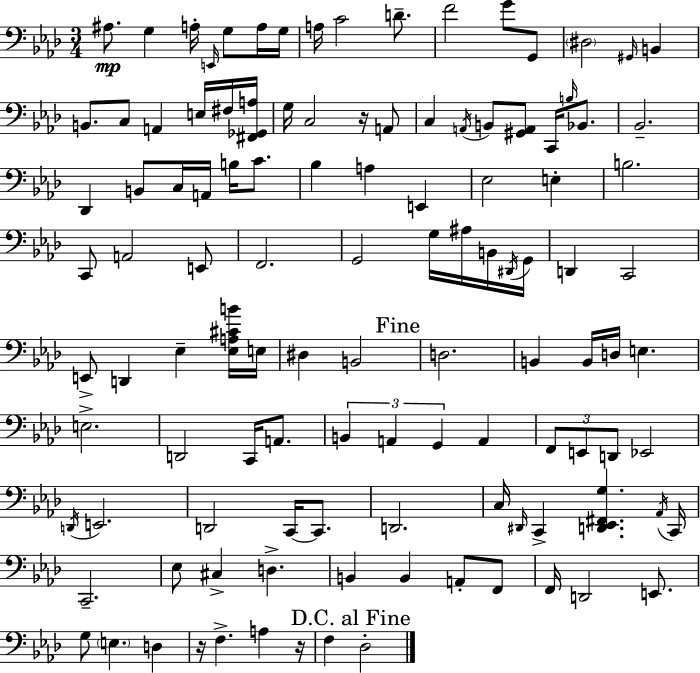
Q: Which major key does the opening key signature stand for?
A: Ab major